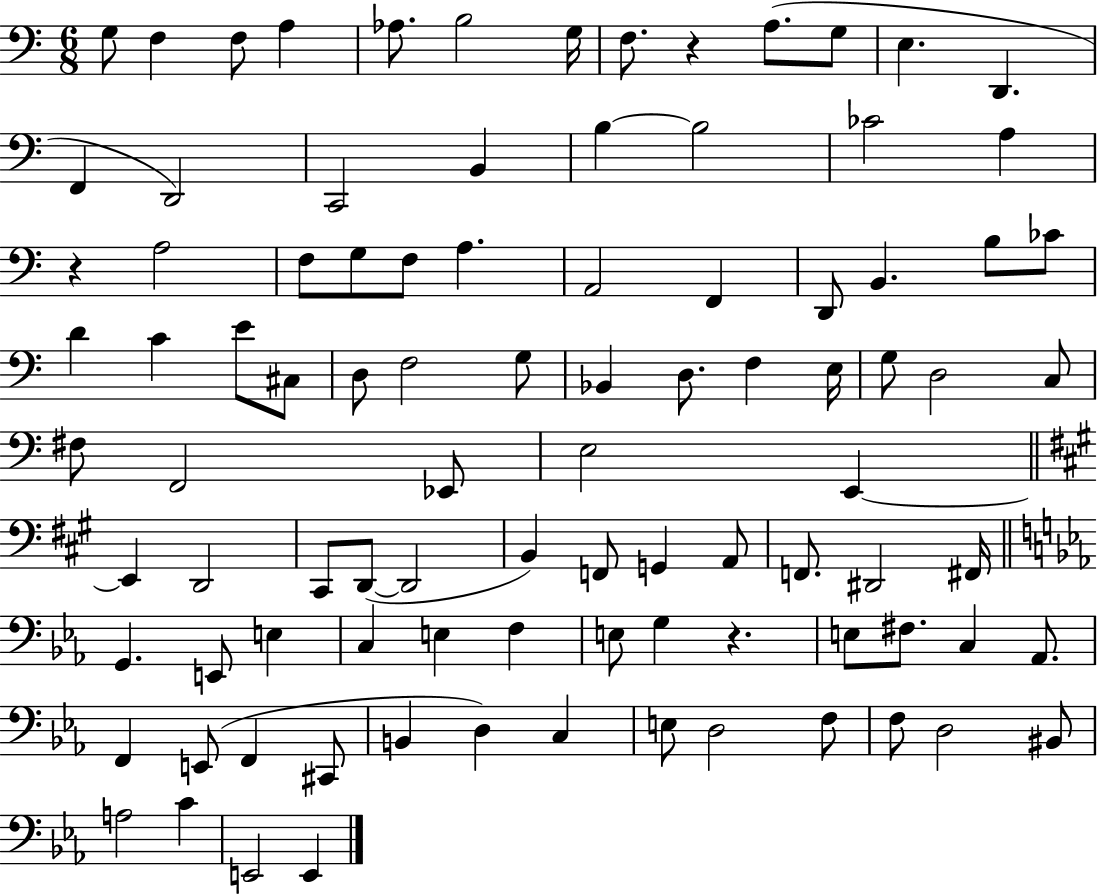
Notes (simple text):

G3/e F3/q F3/e A3/q Ab3/e. B3/h G3/s F3/e. R/q A3/e. G3/e E3/q. D2/q. F2/q D2/h C2/h B2/q B3/q B3/h Cb4/h A3/q R/q A3/h F3/e G3/e F3/e A3/q. A2/h F2/q D2/e B2/q. B3/e Cb4/e D4/q C4/q E4/e C#3/e D3/e F3/h G3/e Bb2/q D3/e. F3/q E3/s G3/e D3/h C3/e F#3/e F2/h Eb2/e E3/h E2/q E2/q D2/h C#2/e D2/e D2/h B2/q F2/e G2/q A2/e F2/e. D#2/h F#2/s G2/q. E2/e E3/q C3/q E3/q F3/q E3/e G3/q R/q. E3/e F#3/e. C3/q Ab2/e. F2/q E2/e F2/q C#2/e B2/q D3/q C3/q E3/e D3/h F3/e F3/e D3/h B#2/e A3/h C4/q E2/h E2/q